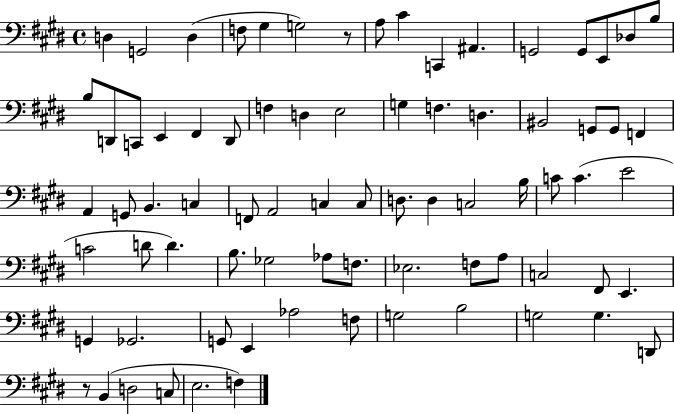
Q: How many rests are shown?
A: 2